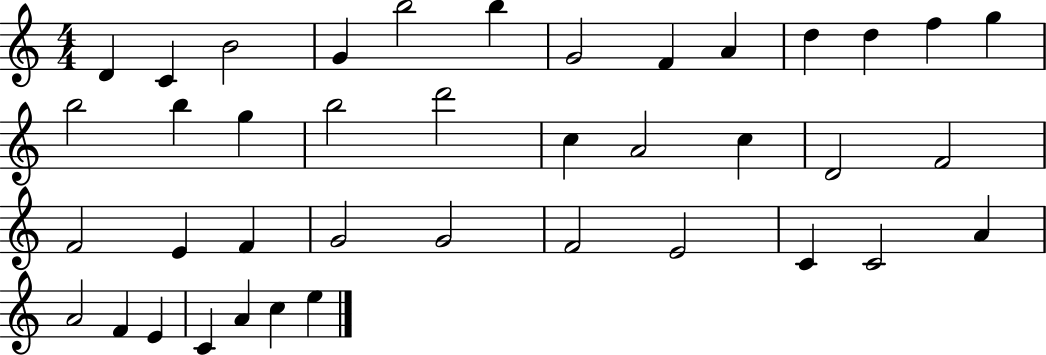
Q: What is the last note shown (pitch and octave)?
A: E5